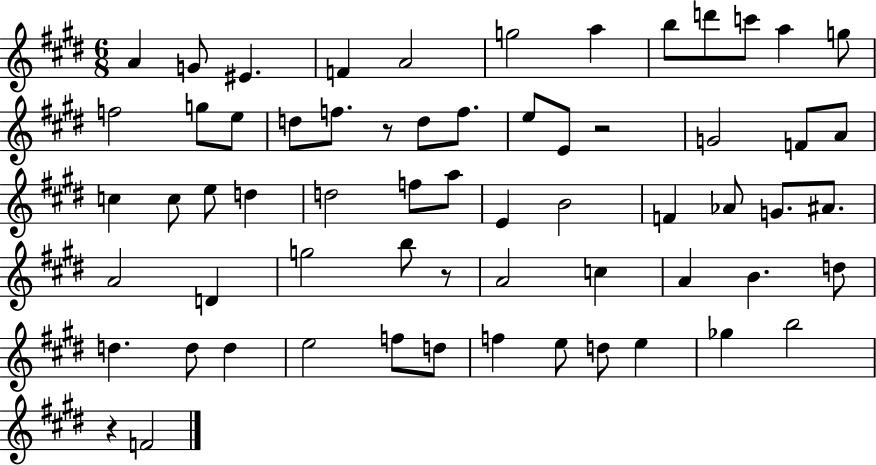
A4/q G4/e E#4/q. F4/q A4/h G5/h A5/q B5/e D6/e C6/e A5/q G5/e F5/h G5/e E5/e D5/e F5/e. R/e D5/e F5/e. E5/e E4/e R/h G4/h F4/e A4/e C5/q C5/e E5/e D5/q D5/h F5/e A5/e E4/q B4/h F4/q Ab4/e G4/e. A#4/e. A4/h D4/q G5/h B5/e R/e A4/h C5/q A4/q B4/q. D5/e D5/q. D5/e D5/q E5/h F5/e D5/e F5/q E5/e D5/e E5/q Gb5/q B5/h R/q F4/h